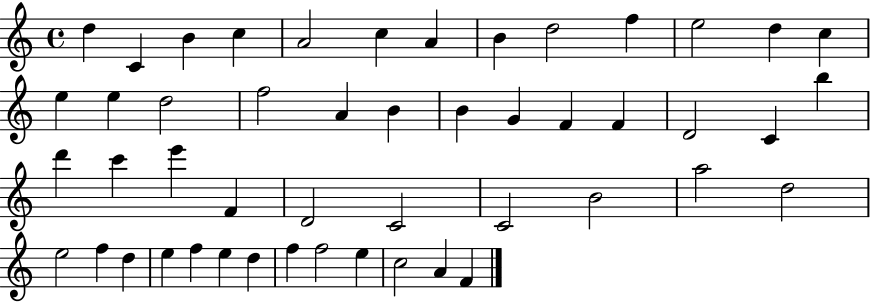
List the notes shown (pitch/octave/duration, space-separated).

D5/q C4/q B4/q C5/q A4/h C5/q A4/q B4/q D5/h F5/q E5/h D5/q C5/q E5/q E5/q D5/h F5/h A4/q B4/q B4/q G4/q F4/q F4/q D4/h C4/q B5/q D6/q C6/q E6/q F4/q D4/h C4/h C4/h B4/h A5/h D5/h E5/h F5/q D5/q E5/q F5/q E5/q D5/q F5/q F5/h E5/q C5/h A4/q F4/q